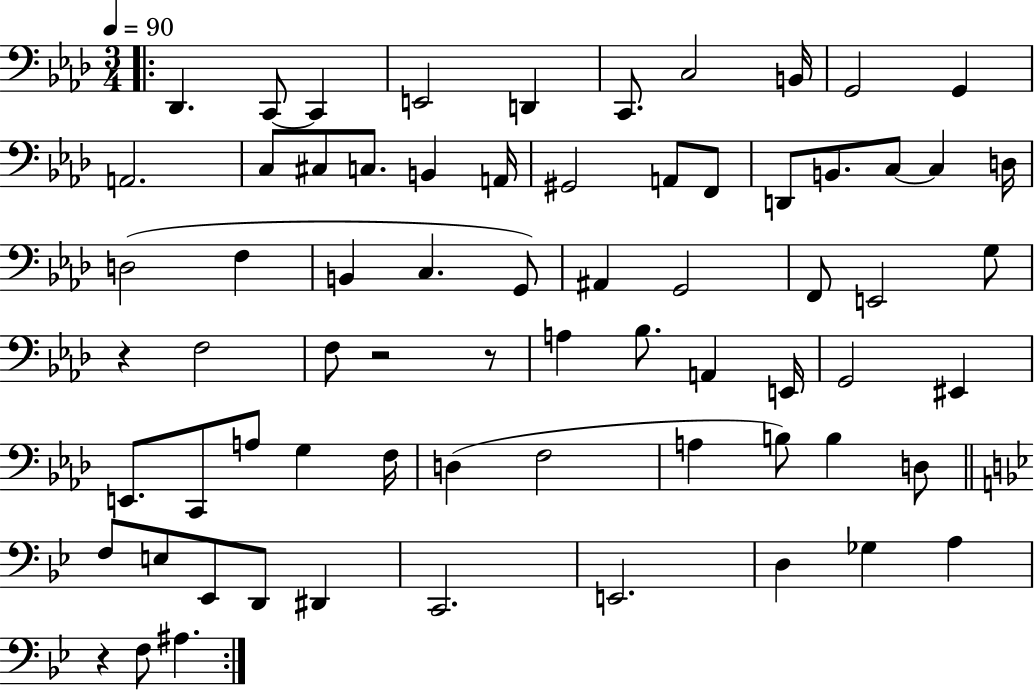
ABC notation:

X:1
T:
M:3/4
L:1/8
Q:1/4=90
K:Ab clef=bass
|: D,,3 C,,- C,,2 | =E,,4 =D,,2 | C,,3/2 C,4 =B,,/2 | G,,4 G,,2 |
=A,,6 | C, ^C, =C,3/2 =B,,2 =A,,/2 | ^G,,4 =A,, F,, | =D,, =B,,3/2 C,- C,2 =D,/2 |
(=D,4 F,2 | =B,,2 C,3 G,,) | ^A,,2 G,,4 | F,, =E,,4 G, |
z2 F,4 | F, z4 z | =A,2 B,3/2 =A,,2 =E,,/2 | G,,4 ^E,,2 |
=E,,3/2 C,, =A, G,2 F,/2 | (=D,2 F,4 | =A,2 =B,) =B,2 =D, ||
K:Bb clef=bass
F, =E, _E,, D,, ^D,,2 | C,,6 | =E,,6 | D,2 _G,2 A,2 |
z2 F, ^A,3 :|